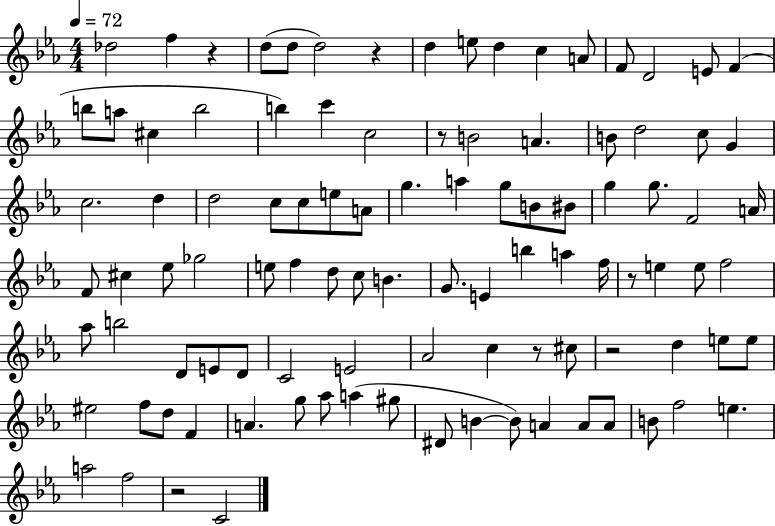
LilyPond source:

{
  \clef treble
  \numericTimeSignature
  \time 4/4
  \key ees \major
  \tempo 4 = 72
  des''2 f''4 r4 | d''8( d''8 d''2) r4 | d''4 e''8 d''4 c''4 a'8 | f'8 d'2 e'8 f'4( | \break b''8 a''8 cis''4 b''2 | b''4) c'''4 c''2 | r8 b'2 a'4. | b'8 d''2 c''8 g'4 | \break c''2. d''4 | d''2 c''8 c''8 e''8 a'8 | g''4. a''4 g''8 b'8 bis'8 | g''4 g''8. f'2 a'16 | \break f'8 cis''4 ees''8 ges''2 | e''8 f''4 d''8 c''8 b'4. | g'8. e'4 b''4 a''4 f''16 | r8 e''4 e''8 f''2 | \break aes''8 b''2 d'8 e'8 d'8 | c'2 e'2 | aes'2 c''4 r8 cis''8 | r2 d''4 e''8 e''8 | \break eis''2 f''8 d''8 f'4 | a'4. g''8 aes''8 a''4( gis''8 | dis'8 b'4~ b'8) a'4 a'8 a'8 | b'8 f''2 e''4. | \break a''2 f''2 | r2 c'2 | \bar "|."
}